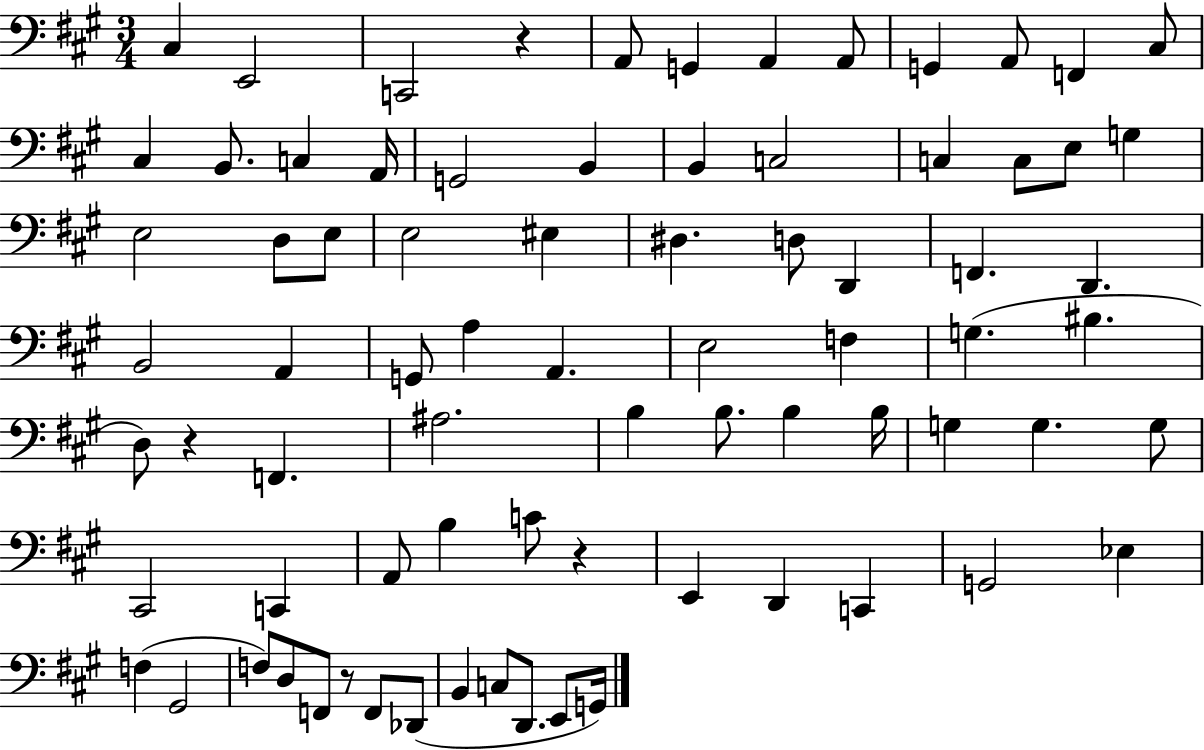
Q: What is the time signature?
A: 3/4